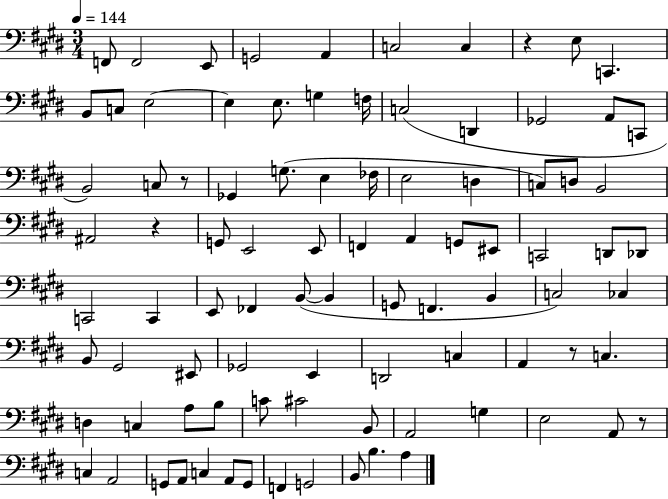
X:1
T:
M:3/4
L:1/8
Q:1/4=144
K:E clef=bass
=F,, =F,,4 E,, | =G,,4 A,,2 | =C,4 =C,2 | z2 E, =C,,3 |
B,, =C, E,4- | E,2 E,3/2 =G,2 =F,/2 | (=C,4 =D,,2 | _G,,4 A,, =C,, |
B,,4) =C, z | _G,,2 (=G,3/2 E,2 _F,/2 | E,4 =D,2 | =C,) =D, B,,4 |
^A,,4 z2 | =G,, E,,4 E,, | =F,,2 A,,2 =G,, ^E,, | =C,,4 =D,, _D,, |
=C,,4 =C,,2 | E,, _F,,2 (B,,- B,,2 | =G,, =F,,3 B,,2 | =C,4) _C,2 |
B,, G,,4 ^E,, | _G,,4 E,,2 | =D,,4 =C,2 | A,,2 z =C,3 |
=D,2 =C,2 A, B, | =C ^C4 B,, | A,,4 =G,2 | E,4 A,, z |
=C,2 A,,4 | =G,, A,, =C,2 A,, =G,, | =F,,2 =G,,4 | B,, B,3 A,2 |]